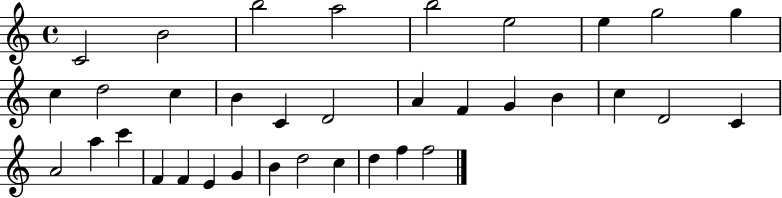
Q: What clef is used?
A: treble